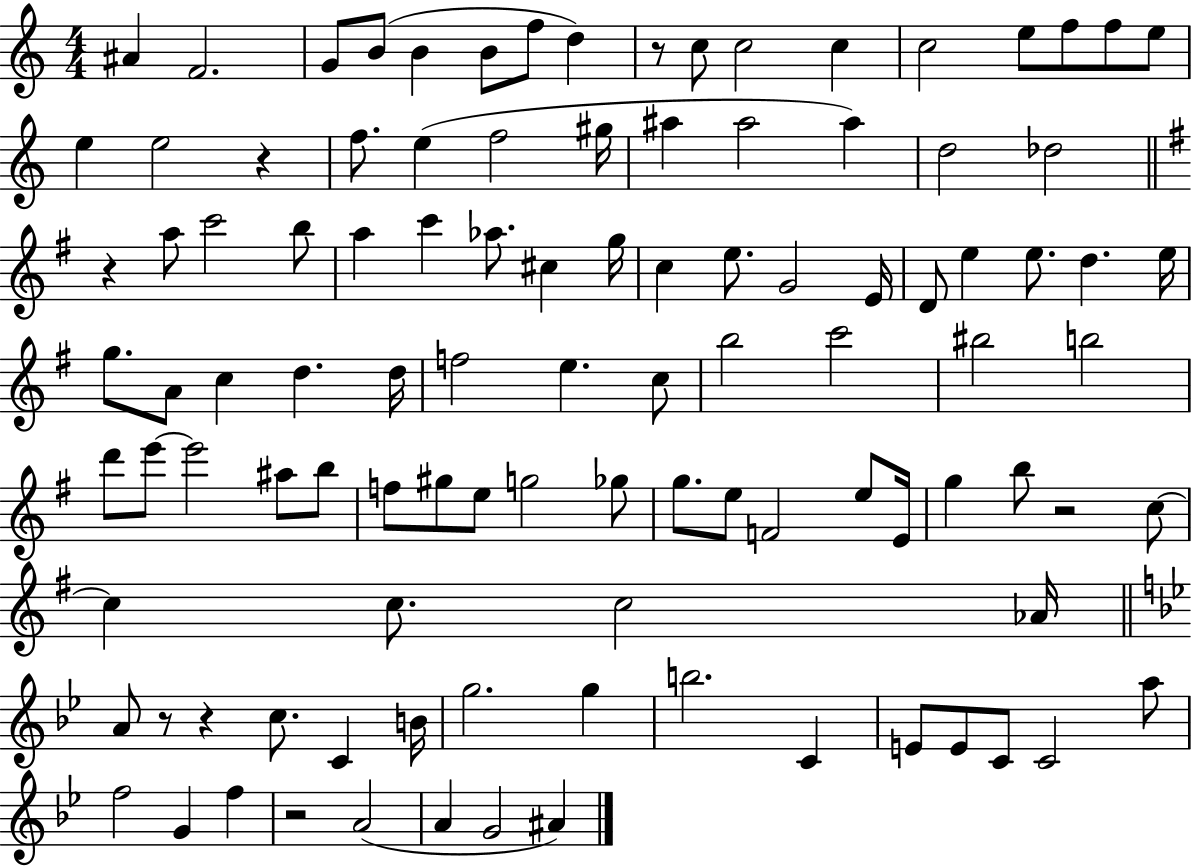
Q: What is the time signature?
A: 4/4